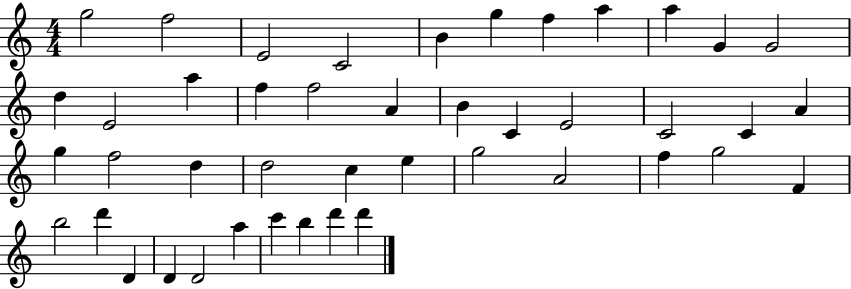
{
  \clef treble
  \numericTimeSignature
  \time 4/4
  \key c \major
  g''2 f''2 | e'2 c'2 | b'4 g''4 f''4 a''4 | a''4 g'4 g'2 | \break d''4 e'2 a''4 | f''4 f''2 a'4 | b'4 c'4 e'2 | c'2 c'4 a'4 | \break g''4 f''2 d''4 | d''2 c''4 e''4 | g''2 a'2 | f''4 g''2 f'4 | \break b''2 d'''4 d'4 | d'4 d'2 a''4 | c'''4 b''4 d'''4 d'''4 | \bar "|."
}